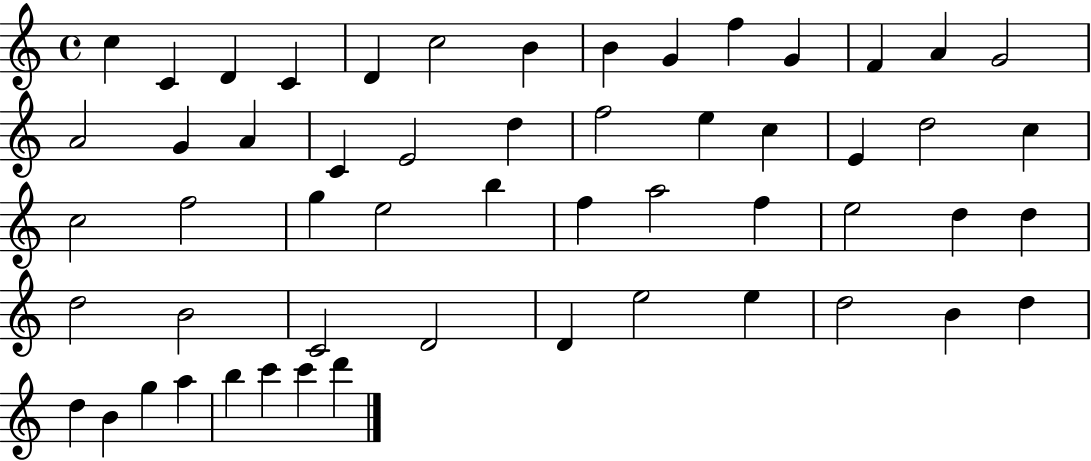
{
  \clef treble
  \time 4/4
  \defaultTimeSignature
  \key c \major
  c''4 c'4 d'4 c'4 | d'4 c''2 b'4 | b'4 g'4 f''4 g'4 | f'4 a'4 g'2 | \break a'2 g'4 a'4 | c'4 e'2 d''4 | f''2 e''4 c''4 | e'4 d''2 c''4 | \break c''2 f''2 | g''4 e''2 b''4 | f''4 a''2 f''4 | e''2 d''4 d''4 | \break d''2 b'2 | c'2 d'2 | d'4 e''2 e''4 | d''2 b'4 d''4 | \break d''4 b'4 g''4 a''4 | b''4 c'''4 c'''4 d'''4 | \bar "|."
}